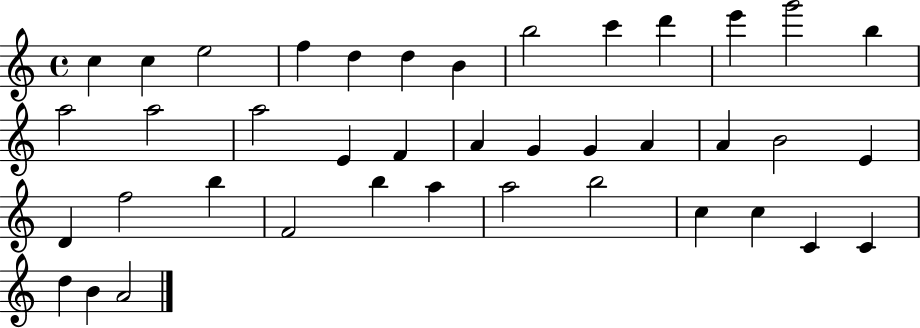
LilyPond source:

{
  \clef treble
  \time 4/4
  \defaultTimeSignature
  \key c \major
  c''4 c''4 e''2 | f''4 d''4 d''4 b'4 | b''2 c'''4 d'''4 | e'''4 g'''2 b''4 | \break a''2 a''2 | a''2 e'4 f'4 | a'4 g'4 g'4 a'4 | a'4 b'2 e'4 | \break d'4 f''2 b''4 | f'2 b''4 a''4 | a''2 b''2 | c''4 c''4 c'4 c'4 | \break d''4 b'4 a'2 | \bar "|."
}